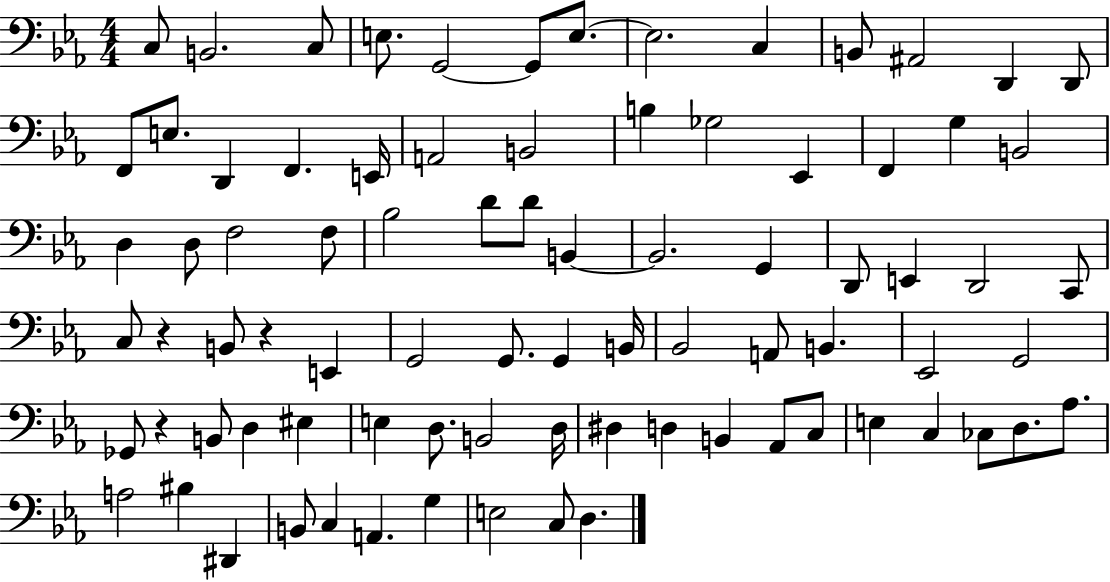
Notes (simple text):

C3/e B2/h. C3/e E3/e. G2/h G2/e E3/e. E3/h. C3/q B2/e A#2/h D2/q D2/e F2/e E3/e. D2/q F2/q. E2/s A2/h B2/h B3/q Gb3/h Eb2/q F2/q G3/q B2/h D3/q D3/e F3/h F3/e Bb3/h D4/e D4/e B2/q B2/h. G2/q D2/e E2/q D2/h C2/e C3/e R/q B2/e R/q E2/q G2/h G2/e. G2/q B2/s Bb2/h A2/e B2/q. Eb2/h G2/h Gb2/e R/q B2/e D3/q E#3/q E3/q D3/e. B2/h D3/s D#3/q D3/q B2/q Ab2/e C3/e E3/q C3/q Cb3/e D3/e. Ab3/e. A3/h B#3/q D#2/q B2/e C3/q A2/q. G3/q E3/h C3/e D3/q.